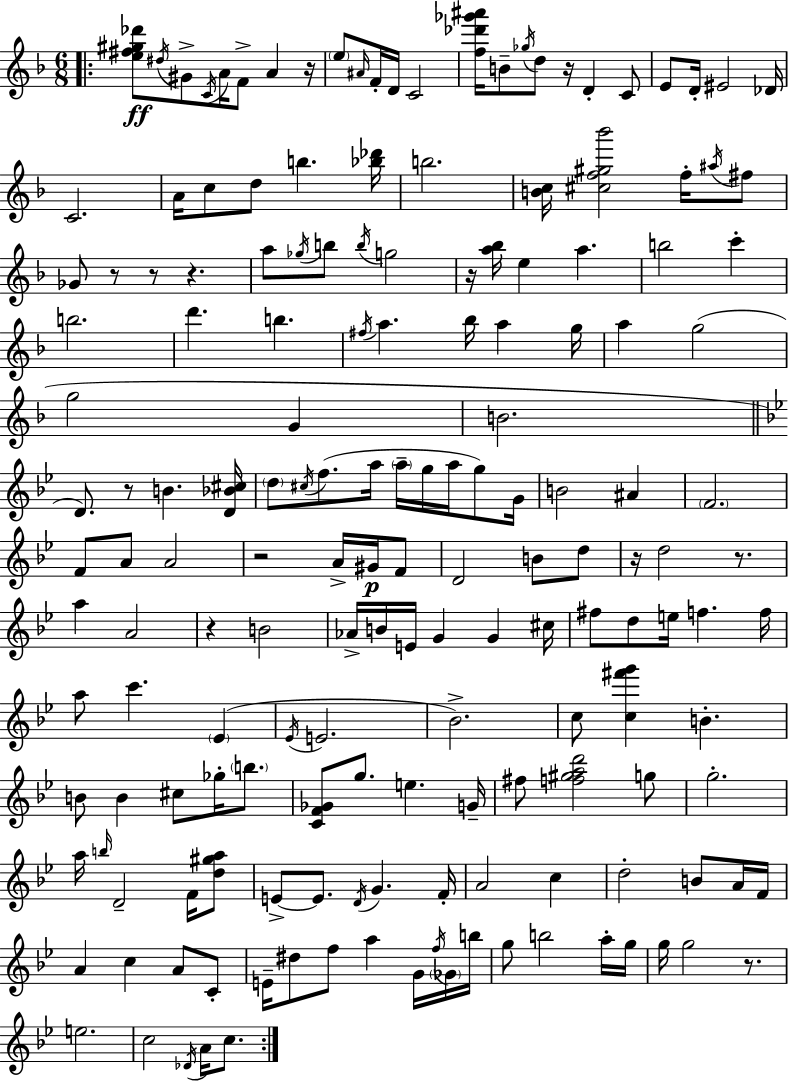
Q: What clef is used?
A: treble